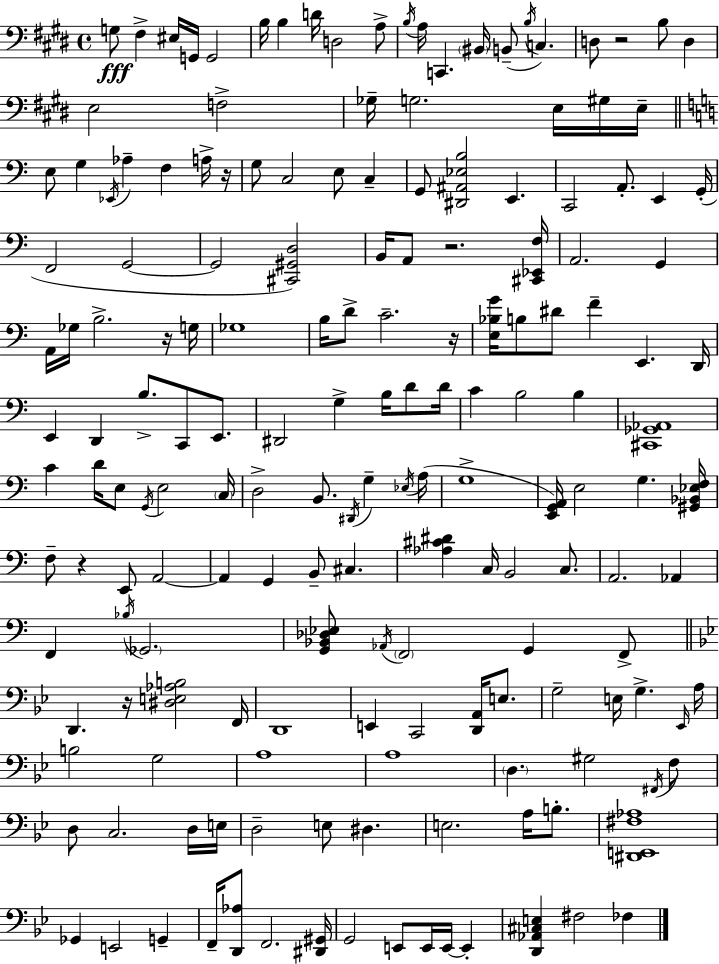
{
  \clef bass
  \time 4/4
  \defaultTimeSignature
  \key e \major
  g8\fff fis4-> eis16 g,16 g,2 | b16 b4 d'16 d2 a8-> | \acciaccatura { b16 } a16 c,4. \parenthesize bis,16 b,8--( \acciaccatura { b16 } c4.) | d8 r2 b8 d4 | \break e2 f2-> | ges16-- g2. e16 gis16 e16-- | \bar "||" \break \key a \minor e8 g4 \acciaccatura { ees,16 } aes4-- f4 a16-> r16 | g8 c2 e8 c4-- | g,8 <dis, ais, ees b>2 e,4. | c,2 a,8.-. e,4 g,16-.( | \break f,2 g,2~ | g,2 <cis, gis, d>2) | b,16 a,8 r2. <cis, ees, f>16 | a,2. g,4 | \break a,16 ges16 b2.-> r16 g16 | ges1 | b16 d'8-> c'2.-- r16 | <e bes g'>16 b8 dis'8 f'4-- e,4. d,16 | \break e,4 d,4 b8.-> c,8 e,8. | dis,2 g4-> b16 d'8 d'16 | c'4 b2 b4 | <cis, ges, aes,>1 | \break c'4 d'16 e8 \acciaccatura { g,16 } e2 \parenthesize c16 | d2-> b,8. \acciaccatura { dis,16 } g4-- \acciaccatura { ees16 }( a16 | g1-> | <e, g, a,>16) e2 g4. <gis, bes, ees f>16 | \break f8-- r4 e,8 a,2~ | a,4 g,4 b,8-- cis4. | <aes cis' dis'>4 c16 b,2 c8. | a,2. aes,4 | \break f,4 \acciaccatura { bes16 } \parenthesize ges,2. | <g, bes, des ees>8 \acciaccatura { aes,16 } \parenthesize f,2 g,4 f,8-> | \bar "||" \break \key bes \major d,4. r16 <dis e aes b>2 f,16 | d,1 | e,4 c,2 <d, a,>16 e8. | g2-- e16 g4.-> \grace { ees,16 } a16 | \break b2 g2 | a1 | a1 | \parenthesize d4. gis2 \acciaccatura { fis,16 } f8 | \break d8 c2. d16 e16 | d2-- e8 dis4. | e2. a16 b8.-. | <dis, e, fis aes>1 | \break ges,4 e,2 g,4-- | f,16-- <d, aes>8 f,2. <dis, gis,>16 | g,2 e,8 e,16 e,16~ e,4-. | <d, aes, cis e>4 fis2 fes4 | \break \bar "|."
}